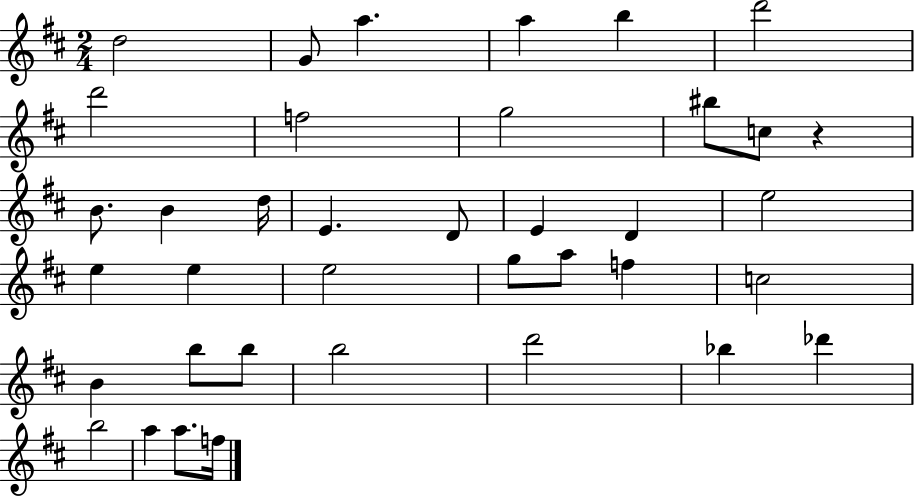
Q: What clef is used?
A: treble